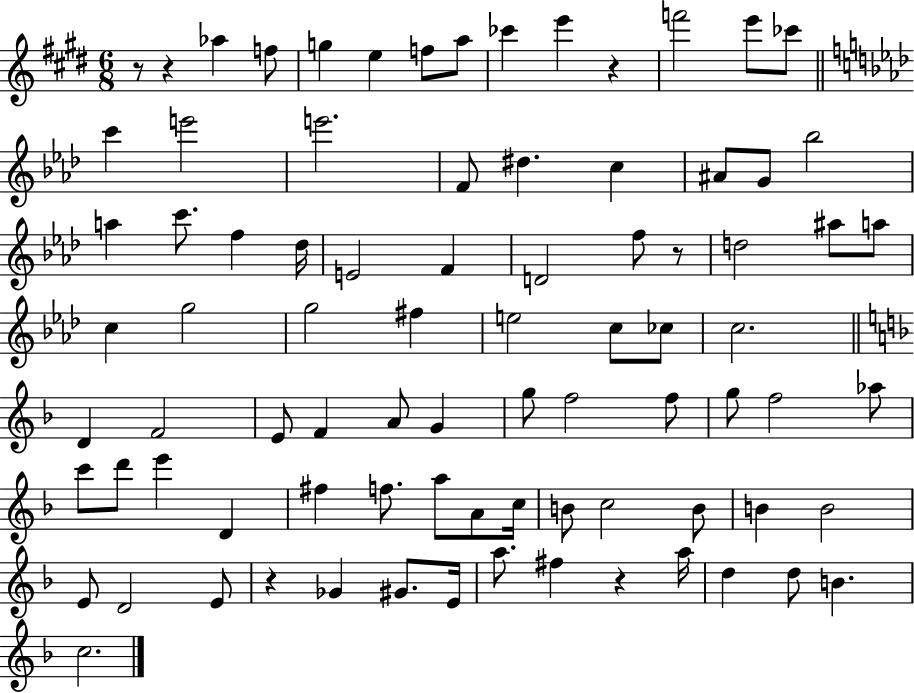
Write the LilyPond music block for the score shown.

{
  \clef treble
  \numericTimeSignature
  \time 6/8
  \key e \major
  r8 r4 aes''4 f''8 | g''4 e''4 f''8 a''8 | ces'''4 e'''4 r4 | f'''2 e'''8 ces'''8 | \break \bar "||" \break \key aes \major c'''4 e'''2 | e'''2. | f'8 dis''4. c''4 | ais'8 g'8 bes''2 | \break a''4 c'''8. f''4 des''16 | e'2 f'4 | d'2 f''8 r8 | d''2 ais''8 a''8 | \break c''4 g''2 | g''2 fis''4 | e''2 c''8 ces''8 | c''2. | \break \bar "||" \break \key f \major d'4 f'2 | e'8 f'4 a'8 g'4 | g''8 f''2 f''8 | g''8 f''2 aes''8 | \break c'''8 d'''8 e'''4 d'4 | fis''4 f''8. a''8 a'8 c''16 | b'8 c''2 b'8 | b'4 b'2 | \break e'8 d'2 e'8 | r4 ges'4 gis'8. e'16 | a''8. fis''4 r4 a''16 | d''4 d''8 b'4. | \break c''2. | \bar "|."
}